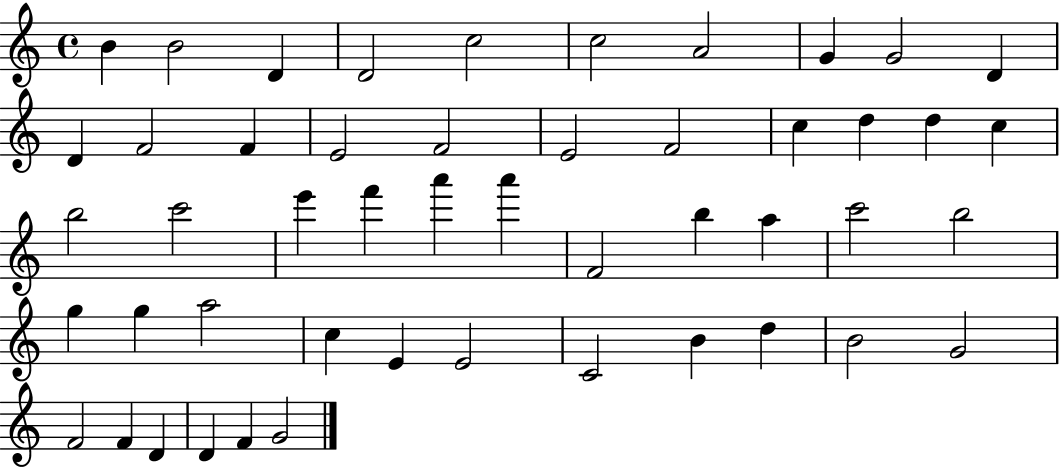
B4/q B4/h D4/q D4/h C5/h C5/h A4/h G4/q G4/h D4/q D4/q F4/h F4/q E4/h F4/h E4/h F4/h C5/q D5/q D5/q C5/q B5/h C6/h E6/q F6/q A6/q A6/q F4/h B5/q A5/q C6/h B5/h G5/q G5/q A5/h C5/q E4/q E4/h C4/h B4/q D5/q B4/h G4/h F4/h F4/q D4/q D4/q F4/q G4/h